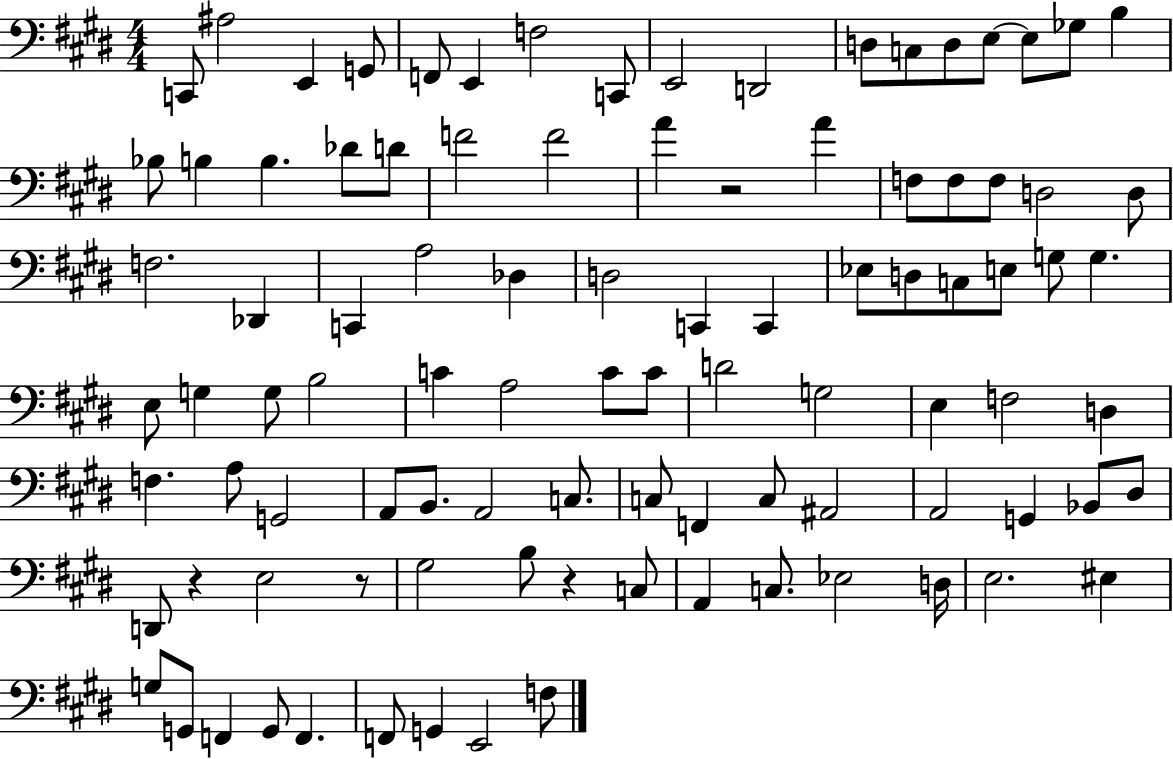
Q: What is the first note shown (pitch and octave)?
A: C2